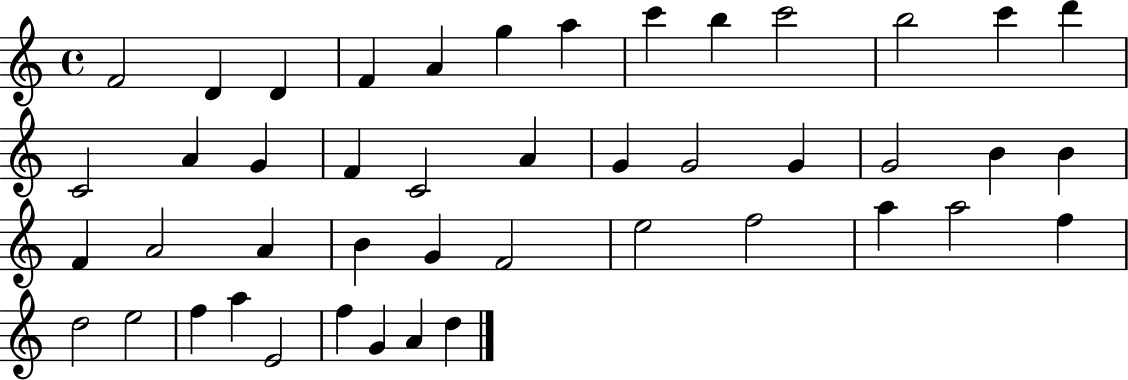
X:1
T:
M:C
L:1/8
K:C
F4 D2 D2 | F2 A2 g2 a2 | c'2 b2 c'4 | b4 c'2 d'2 |
C4 A2 G2 | F2 C4 A2 | G2 G4 G2 | G4 B2 B2 |
F2 A4 A2 | B2 G2 F4 | e4 f4 | a2 a4 f2 |
d4 e4 | f2 a2 E4 | f2 G2 A2 d2 |]